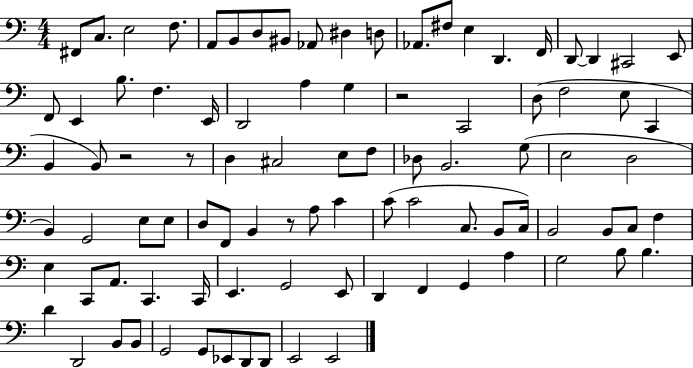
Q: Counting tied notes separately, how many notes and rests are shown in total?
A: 92